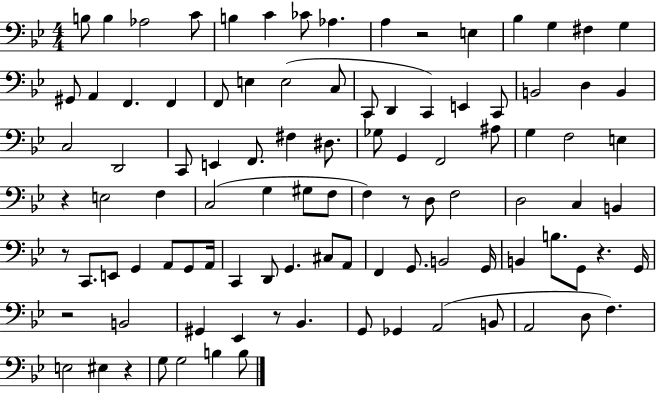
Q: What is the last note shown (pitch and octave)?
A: B3